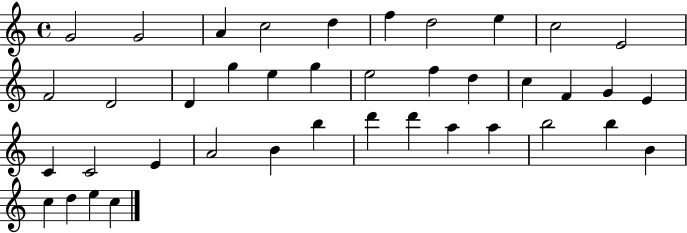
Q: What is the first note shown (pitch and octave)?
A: G4